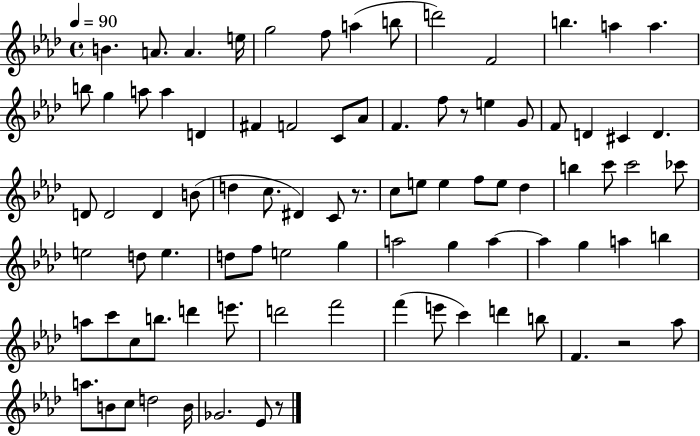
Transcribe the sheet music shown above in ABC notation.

X:1
T:
M:C
L:1/8
Q:1/4=90
K:Ab
=B3 =A3/2 =A3 =e/2 | g4 f (=a2 =b | =d'4) F4 | =b3 =a2 =a3 |
=b g2 =a =a2 =D2 | ^F2 =F4 C A | F3 f z =e2 G | F =D2 ^C2 =D3 |
=D =D4 =D2 (=B | =d2 c3/2 ^D2) C z3/2 | c =e =e2 f =e d2 | =b2 c' c'4 _c' |
=e4 =d =e3 | =d f =e4 g2 | =a4 g2 =a2- | =a2 g2 =a2 =b2 |
=a c' c =b3/2 =d'2 =e'3/2 | =d'4 f'4 | (f'2 =e' c'2) =d'2 =b | F3 z4 a |
=a3/2 =B c =d4 =B/2 | _G6 E z |]